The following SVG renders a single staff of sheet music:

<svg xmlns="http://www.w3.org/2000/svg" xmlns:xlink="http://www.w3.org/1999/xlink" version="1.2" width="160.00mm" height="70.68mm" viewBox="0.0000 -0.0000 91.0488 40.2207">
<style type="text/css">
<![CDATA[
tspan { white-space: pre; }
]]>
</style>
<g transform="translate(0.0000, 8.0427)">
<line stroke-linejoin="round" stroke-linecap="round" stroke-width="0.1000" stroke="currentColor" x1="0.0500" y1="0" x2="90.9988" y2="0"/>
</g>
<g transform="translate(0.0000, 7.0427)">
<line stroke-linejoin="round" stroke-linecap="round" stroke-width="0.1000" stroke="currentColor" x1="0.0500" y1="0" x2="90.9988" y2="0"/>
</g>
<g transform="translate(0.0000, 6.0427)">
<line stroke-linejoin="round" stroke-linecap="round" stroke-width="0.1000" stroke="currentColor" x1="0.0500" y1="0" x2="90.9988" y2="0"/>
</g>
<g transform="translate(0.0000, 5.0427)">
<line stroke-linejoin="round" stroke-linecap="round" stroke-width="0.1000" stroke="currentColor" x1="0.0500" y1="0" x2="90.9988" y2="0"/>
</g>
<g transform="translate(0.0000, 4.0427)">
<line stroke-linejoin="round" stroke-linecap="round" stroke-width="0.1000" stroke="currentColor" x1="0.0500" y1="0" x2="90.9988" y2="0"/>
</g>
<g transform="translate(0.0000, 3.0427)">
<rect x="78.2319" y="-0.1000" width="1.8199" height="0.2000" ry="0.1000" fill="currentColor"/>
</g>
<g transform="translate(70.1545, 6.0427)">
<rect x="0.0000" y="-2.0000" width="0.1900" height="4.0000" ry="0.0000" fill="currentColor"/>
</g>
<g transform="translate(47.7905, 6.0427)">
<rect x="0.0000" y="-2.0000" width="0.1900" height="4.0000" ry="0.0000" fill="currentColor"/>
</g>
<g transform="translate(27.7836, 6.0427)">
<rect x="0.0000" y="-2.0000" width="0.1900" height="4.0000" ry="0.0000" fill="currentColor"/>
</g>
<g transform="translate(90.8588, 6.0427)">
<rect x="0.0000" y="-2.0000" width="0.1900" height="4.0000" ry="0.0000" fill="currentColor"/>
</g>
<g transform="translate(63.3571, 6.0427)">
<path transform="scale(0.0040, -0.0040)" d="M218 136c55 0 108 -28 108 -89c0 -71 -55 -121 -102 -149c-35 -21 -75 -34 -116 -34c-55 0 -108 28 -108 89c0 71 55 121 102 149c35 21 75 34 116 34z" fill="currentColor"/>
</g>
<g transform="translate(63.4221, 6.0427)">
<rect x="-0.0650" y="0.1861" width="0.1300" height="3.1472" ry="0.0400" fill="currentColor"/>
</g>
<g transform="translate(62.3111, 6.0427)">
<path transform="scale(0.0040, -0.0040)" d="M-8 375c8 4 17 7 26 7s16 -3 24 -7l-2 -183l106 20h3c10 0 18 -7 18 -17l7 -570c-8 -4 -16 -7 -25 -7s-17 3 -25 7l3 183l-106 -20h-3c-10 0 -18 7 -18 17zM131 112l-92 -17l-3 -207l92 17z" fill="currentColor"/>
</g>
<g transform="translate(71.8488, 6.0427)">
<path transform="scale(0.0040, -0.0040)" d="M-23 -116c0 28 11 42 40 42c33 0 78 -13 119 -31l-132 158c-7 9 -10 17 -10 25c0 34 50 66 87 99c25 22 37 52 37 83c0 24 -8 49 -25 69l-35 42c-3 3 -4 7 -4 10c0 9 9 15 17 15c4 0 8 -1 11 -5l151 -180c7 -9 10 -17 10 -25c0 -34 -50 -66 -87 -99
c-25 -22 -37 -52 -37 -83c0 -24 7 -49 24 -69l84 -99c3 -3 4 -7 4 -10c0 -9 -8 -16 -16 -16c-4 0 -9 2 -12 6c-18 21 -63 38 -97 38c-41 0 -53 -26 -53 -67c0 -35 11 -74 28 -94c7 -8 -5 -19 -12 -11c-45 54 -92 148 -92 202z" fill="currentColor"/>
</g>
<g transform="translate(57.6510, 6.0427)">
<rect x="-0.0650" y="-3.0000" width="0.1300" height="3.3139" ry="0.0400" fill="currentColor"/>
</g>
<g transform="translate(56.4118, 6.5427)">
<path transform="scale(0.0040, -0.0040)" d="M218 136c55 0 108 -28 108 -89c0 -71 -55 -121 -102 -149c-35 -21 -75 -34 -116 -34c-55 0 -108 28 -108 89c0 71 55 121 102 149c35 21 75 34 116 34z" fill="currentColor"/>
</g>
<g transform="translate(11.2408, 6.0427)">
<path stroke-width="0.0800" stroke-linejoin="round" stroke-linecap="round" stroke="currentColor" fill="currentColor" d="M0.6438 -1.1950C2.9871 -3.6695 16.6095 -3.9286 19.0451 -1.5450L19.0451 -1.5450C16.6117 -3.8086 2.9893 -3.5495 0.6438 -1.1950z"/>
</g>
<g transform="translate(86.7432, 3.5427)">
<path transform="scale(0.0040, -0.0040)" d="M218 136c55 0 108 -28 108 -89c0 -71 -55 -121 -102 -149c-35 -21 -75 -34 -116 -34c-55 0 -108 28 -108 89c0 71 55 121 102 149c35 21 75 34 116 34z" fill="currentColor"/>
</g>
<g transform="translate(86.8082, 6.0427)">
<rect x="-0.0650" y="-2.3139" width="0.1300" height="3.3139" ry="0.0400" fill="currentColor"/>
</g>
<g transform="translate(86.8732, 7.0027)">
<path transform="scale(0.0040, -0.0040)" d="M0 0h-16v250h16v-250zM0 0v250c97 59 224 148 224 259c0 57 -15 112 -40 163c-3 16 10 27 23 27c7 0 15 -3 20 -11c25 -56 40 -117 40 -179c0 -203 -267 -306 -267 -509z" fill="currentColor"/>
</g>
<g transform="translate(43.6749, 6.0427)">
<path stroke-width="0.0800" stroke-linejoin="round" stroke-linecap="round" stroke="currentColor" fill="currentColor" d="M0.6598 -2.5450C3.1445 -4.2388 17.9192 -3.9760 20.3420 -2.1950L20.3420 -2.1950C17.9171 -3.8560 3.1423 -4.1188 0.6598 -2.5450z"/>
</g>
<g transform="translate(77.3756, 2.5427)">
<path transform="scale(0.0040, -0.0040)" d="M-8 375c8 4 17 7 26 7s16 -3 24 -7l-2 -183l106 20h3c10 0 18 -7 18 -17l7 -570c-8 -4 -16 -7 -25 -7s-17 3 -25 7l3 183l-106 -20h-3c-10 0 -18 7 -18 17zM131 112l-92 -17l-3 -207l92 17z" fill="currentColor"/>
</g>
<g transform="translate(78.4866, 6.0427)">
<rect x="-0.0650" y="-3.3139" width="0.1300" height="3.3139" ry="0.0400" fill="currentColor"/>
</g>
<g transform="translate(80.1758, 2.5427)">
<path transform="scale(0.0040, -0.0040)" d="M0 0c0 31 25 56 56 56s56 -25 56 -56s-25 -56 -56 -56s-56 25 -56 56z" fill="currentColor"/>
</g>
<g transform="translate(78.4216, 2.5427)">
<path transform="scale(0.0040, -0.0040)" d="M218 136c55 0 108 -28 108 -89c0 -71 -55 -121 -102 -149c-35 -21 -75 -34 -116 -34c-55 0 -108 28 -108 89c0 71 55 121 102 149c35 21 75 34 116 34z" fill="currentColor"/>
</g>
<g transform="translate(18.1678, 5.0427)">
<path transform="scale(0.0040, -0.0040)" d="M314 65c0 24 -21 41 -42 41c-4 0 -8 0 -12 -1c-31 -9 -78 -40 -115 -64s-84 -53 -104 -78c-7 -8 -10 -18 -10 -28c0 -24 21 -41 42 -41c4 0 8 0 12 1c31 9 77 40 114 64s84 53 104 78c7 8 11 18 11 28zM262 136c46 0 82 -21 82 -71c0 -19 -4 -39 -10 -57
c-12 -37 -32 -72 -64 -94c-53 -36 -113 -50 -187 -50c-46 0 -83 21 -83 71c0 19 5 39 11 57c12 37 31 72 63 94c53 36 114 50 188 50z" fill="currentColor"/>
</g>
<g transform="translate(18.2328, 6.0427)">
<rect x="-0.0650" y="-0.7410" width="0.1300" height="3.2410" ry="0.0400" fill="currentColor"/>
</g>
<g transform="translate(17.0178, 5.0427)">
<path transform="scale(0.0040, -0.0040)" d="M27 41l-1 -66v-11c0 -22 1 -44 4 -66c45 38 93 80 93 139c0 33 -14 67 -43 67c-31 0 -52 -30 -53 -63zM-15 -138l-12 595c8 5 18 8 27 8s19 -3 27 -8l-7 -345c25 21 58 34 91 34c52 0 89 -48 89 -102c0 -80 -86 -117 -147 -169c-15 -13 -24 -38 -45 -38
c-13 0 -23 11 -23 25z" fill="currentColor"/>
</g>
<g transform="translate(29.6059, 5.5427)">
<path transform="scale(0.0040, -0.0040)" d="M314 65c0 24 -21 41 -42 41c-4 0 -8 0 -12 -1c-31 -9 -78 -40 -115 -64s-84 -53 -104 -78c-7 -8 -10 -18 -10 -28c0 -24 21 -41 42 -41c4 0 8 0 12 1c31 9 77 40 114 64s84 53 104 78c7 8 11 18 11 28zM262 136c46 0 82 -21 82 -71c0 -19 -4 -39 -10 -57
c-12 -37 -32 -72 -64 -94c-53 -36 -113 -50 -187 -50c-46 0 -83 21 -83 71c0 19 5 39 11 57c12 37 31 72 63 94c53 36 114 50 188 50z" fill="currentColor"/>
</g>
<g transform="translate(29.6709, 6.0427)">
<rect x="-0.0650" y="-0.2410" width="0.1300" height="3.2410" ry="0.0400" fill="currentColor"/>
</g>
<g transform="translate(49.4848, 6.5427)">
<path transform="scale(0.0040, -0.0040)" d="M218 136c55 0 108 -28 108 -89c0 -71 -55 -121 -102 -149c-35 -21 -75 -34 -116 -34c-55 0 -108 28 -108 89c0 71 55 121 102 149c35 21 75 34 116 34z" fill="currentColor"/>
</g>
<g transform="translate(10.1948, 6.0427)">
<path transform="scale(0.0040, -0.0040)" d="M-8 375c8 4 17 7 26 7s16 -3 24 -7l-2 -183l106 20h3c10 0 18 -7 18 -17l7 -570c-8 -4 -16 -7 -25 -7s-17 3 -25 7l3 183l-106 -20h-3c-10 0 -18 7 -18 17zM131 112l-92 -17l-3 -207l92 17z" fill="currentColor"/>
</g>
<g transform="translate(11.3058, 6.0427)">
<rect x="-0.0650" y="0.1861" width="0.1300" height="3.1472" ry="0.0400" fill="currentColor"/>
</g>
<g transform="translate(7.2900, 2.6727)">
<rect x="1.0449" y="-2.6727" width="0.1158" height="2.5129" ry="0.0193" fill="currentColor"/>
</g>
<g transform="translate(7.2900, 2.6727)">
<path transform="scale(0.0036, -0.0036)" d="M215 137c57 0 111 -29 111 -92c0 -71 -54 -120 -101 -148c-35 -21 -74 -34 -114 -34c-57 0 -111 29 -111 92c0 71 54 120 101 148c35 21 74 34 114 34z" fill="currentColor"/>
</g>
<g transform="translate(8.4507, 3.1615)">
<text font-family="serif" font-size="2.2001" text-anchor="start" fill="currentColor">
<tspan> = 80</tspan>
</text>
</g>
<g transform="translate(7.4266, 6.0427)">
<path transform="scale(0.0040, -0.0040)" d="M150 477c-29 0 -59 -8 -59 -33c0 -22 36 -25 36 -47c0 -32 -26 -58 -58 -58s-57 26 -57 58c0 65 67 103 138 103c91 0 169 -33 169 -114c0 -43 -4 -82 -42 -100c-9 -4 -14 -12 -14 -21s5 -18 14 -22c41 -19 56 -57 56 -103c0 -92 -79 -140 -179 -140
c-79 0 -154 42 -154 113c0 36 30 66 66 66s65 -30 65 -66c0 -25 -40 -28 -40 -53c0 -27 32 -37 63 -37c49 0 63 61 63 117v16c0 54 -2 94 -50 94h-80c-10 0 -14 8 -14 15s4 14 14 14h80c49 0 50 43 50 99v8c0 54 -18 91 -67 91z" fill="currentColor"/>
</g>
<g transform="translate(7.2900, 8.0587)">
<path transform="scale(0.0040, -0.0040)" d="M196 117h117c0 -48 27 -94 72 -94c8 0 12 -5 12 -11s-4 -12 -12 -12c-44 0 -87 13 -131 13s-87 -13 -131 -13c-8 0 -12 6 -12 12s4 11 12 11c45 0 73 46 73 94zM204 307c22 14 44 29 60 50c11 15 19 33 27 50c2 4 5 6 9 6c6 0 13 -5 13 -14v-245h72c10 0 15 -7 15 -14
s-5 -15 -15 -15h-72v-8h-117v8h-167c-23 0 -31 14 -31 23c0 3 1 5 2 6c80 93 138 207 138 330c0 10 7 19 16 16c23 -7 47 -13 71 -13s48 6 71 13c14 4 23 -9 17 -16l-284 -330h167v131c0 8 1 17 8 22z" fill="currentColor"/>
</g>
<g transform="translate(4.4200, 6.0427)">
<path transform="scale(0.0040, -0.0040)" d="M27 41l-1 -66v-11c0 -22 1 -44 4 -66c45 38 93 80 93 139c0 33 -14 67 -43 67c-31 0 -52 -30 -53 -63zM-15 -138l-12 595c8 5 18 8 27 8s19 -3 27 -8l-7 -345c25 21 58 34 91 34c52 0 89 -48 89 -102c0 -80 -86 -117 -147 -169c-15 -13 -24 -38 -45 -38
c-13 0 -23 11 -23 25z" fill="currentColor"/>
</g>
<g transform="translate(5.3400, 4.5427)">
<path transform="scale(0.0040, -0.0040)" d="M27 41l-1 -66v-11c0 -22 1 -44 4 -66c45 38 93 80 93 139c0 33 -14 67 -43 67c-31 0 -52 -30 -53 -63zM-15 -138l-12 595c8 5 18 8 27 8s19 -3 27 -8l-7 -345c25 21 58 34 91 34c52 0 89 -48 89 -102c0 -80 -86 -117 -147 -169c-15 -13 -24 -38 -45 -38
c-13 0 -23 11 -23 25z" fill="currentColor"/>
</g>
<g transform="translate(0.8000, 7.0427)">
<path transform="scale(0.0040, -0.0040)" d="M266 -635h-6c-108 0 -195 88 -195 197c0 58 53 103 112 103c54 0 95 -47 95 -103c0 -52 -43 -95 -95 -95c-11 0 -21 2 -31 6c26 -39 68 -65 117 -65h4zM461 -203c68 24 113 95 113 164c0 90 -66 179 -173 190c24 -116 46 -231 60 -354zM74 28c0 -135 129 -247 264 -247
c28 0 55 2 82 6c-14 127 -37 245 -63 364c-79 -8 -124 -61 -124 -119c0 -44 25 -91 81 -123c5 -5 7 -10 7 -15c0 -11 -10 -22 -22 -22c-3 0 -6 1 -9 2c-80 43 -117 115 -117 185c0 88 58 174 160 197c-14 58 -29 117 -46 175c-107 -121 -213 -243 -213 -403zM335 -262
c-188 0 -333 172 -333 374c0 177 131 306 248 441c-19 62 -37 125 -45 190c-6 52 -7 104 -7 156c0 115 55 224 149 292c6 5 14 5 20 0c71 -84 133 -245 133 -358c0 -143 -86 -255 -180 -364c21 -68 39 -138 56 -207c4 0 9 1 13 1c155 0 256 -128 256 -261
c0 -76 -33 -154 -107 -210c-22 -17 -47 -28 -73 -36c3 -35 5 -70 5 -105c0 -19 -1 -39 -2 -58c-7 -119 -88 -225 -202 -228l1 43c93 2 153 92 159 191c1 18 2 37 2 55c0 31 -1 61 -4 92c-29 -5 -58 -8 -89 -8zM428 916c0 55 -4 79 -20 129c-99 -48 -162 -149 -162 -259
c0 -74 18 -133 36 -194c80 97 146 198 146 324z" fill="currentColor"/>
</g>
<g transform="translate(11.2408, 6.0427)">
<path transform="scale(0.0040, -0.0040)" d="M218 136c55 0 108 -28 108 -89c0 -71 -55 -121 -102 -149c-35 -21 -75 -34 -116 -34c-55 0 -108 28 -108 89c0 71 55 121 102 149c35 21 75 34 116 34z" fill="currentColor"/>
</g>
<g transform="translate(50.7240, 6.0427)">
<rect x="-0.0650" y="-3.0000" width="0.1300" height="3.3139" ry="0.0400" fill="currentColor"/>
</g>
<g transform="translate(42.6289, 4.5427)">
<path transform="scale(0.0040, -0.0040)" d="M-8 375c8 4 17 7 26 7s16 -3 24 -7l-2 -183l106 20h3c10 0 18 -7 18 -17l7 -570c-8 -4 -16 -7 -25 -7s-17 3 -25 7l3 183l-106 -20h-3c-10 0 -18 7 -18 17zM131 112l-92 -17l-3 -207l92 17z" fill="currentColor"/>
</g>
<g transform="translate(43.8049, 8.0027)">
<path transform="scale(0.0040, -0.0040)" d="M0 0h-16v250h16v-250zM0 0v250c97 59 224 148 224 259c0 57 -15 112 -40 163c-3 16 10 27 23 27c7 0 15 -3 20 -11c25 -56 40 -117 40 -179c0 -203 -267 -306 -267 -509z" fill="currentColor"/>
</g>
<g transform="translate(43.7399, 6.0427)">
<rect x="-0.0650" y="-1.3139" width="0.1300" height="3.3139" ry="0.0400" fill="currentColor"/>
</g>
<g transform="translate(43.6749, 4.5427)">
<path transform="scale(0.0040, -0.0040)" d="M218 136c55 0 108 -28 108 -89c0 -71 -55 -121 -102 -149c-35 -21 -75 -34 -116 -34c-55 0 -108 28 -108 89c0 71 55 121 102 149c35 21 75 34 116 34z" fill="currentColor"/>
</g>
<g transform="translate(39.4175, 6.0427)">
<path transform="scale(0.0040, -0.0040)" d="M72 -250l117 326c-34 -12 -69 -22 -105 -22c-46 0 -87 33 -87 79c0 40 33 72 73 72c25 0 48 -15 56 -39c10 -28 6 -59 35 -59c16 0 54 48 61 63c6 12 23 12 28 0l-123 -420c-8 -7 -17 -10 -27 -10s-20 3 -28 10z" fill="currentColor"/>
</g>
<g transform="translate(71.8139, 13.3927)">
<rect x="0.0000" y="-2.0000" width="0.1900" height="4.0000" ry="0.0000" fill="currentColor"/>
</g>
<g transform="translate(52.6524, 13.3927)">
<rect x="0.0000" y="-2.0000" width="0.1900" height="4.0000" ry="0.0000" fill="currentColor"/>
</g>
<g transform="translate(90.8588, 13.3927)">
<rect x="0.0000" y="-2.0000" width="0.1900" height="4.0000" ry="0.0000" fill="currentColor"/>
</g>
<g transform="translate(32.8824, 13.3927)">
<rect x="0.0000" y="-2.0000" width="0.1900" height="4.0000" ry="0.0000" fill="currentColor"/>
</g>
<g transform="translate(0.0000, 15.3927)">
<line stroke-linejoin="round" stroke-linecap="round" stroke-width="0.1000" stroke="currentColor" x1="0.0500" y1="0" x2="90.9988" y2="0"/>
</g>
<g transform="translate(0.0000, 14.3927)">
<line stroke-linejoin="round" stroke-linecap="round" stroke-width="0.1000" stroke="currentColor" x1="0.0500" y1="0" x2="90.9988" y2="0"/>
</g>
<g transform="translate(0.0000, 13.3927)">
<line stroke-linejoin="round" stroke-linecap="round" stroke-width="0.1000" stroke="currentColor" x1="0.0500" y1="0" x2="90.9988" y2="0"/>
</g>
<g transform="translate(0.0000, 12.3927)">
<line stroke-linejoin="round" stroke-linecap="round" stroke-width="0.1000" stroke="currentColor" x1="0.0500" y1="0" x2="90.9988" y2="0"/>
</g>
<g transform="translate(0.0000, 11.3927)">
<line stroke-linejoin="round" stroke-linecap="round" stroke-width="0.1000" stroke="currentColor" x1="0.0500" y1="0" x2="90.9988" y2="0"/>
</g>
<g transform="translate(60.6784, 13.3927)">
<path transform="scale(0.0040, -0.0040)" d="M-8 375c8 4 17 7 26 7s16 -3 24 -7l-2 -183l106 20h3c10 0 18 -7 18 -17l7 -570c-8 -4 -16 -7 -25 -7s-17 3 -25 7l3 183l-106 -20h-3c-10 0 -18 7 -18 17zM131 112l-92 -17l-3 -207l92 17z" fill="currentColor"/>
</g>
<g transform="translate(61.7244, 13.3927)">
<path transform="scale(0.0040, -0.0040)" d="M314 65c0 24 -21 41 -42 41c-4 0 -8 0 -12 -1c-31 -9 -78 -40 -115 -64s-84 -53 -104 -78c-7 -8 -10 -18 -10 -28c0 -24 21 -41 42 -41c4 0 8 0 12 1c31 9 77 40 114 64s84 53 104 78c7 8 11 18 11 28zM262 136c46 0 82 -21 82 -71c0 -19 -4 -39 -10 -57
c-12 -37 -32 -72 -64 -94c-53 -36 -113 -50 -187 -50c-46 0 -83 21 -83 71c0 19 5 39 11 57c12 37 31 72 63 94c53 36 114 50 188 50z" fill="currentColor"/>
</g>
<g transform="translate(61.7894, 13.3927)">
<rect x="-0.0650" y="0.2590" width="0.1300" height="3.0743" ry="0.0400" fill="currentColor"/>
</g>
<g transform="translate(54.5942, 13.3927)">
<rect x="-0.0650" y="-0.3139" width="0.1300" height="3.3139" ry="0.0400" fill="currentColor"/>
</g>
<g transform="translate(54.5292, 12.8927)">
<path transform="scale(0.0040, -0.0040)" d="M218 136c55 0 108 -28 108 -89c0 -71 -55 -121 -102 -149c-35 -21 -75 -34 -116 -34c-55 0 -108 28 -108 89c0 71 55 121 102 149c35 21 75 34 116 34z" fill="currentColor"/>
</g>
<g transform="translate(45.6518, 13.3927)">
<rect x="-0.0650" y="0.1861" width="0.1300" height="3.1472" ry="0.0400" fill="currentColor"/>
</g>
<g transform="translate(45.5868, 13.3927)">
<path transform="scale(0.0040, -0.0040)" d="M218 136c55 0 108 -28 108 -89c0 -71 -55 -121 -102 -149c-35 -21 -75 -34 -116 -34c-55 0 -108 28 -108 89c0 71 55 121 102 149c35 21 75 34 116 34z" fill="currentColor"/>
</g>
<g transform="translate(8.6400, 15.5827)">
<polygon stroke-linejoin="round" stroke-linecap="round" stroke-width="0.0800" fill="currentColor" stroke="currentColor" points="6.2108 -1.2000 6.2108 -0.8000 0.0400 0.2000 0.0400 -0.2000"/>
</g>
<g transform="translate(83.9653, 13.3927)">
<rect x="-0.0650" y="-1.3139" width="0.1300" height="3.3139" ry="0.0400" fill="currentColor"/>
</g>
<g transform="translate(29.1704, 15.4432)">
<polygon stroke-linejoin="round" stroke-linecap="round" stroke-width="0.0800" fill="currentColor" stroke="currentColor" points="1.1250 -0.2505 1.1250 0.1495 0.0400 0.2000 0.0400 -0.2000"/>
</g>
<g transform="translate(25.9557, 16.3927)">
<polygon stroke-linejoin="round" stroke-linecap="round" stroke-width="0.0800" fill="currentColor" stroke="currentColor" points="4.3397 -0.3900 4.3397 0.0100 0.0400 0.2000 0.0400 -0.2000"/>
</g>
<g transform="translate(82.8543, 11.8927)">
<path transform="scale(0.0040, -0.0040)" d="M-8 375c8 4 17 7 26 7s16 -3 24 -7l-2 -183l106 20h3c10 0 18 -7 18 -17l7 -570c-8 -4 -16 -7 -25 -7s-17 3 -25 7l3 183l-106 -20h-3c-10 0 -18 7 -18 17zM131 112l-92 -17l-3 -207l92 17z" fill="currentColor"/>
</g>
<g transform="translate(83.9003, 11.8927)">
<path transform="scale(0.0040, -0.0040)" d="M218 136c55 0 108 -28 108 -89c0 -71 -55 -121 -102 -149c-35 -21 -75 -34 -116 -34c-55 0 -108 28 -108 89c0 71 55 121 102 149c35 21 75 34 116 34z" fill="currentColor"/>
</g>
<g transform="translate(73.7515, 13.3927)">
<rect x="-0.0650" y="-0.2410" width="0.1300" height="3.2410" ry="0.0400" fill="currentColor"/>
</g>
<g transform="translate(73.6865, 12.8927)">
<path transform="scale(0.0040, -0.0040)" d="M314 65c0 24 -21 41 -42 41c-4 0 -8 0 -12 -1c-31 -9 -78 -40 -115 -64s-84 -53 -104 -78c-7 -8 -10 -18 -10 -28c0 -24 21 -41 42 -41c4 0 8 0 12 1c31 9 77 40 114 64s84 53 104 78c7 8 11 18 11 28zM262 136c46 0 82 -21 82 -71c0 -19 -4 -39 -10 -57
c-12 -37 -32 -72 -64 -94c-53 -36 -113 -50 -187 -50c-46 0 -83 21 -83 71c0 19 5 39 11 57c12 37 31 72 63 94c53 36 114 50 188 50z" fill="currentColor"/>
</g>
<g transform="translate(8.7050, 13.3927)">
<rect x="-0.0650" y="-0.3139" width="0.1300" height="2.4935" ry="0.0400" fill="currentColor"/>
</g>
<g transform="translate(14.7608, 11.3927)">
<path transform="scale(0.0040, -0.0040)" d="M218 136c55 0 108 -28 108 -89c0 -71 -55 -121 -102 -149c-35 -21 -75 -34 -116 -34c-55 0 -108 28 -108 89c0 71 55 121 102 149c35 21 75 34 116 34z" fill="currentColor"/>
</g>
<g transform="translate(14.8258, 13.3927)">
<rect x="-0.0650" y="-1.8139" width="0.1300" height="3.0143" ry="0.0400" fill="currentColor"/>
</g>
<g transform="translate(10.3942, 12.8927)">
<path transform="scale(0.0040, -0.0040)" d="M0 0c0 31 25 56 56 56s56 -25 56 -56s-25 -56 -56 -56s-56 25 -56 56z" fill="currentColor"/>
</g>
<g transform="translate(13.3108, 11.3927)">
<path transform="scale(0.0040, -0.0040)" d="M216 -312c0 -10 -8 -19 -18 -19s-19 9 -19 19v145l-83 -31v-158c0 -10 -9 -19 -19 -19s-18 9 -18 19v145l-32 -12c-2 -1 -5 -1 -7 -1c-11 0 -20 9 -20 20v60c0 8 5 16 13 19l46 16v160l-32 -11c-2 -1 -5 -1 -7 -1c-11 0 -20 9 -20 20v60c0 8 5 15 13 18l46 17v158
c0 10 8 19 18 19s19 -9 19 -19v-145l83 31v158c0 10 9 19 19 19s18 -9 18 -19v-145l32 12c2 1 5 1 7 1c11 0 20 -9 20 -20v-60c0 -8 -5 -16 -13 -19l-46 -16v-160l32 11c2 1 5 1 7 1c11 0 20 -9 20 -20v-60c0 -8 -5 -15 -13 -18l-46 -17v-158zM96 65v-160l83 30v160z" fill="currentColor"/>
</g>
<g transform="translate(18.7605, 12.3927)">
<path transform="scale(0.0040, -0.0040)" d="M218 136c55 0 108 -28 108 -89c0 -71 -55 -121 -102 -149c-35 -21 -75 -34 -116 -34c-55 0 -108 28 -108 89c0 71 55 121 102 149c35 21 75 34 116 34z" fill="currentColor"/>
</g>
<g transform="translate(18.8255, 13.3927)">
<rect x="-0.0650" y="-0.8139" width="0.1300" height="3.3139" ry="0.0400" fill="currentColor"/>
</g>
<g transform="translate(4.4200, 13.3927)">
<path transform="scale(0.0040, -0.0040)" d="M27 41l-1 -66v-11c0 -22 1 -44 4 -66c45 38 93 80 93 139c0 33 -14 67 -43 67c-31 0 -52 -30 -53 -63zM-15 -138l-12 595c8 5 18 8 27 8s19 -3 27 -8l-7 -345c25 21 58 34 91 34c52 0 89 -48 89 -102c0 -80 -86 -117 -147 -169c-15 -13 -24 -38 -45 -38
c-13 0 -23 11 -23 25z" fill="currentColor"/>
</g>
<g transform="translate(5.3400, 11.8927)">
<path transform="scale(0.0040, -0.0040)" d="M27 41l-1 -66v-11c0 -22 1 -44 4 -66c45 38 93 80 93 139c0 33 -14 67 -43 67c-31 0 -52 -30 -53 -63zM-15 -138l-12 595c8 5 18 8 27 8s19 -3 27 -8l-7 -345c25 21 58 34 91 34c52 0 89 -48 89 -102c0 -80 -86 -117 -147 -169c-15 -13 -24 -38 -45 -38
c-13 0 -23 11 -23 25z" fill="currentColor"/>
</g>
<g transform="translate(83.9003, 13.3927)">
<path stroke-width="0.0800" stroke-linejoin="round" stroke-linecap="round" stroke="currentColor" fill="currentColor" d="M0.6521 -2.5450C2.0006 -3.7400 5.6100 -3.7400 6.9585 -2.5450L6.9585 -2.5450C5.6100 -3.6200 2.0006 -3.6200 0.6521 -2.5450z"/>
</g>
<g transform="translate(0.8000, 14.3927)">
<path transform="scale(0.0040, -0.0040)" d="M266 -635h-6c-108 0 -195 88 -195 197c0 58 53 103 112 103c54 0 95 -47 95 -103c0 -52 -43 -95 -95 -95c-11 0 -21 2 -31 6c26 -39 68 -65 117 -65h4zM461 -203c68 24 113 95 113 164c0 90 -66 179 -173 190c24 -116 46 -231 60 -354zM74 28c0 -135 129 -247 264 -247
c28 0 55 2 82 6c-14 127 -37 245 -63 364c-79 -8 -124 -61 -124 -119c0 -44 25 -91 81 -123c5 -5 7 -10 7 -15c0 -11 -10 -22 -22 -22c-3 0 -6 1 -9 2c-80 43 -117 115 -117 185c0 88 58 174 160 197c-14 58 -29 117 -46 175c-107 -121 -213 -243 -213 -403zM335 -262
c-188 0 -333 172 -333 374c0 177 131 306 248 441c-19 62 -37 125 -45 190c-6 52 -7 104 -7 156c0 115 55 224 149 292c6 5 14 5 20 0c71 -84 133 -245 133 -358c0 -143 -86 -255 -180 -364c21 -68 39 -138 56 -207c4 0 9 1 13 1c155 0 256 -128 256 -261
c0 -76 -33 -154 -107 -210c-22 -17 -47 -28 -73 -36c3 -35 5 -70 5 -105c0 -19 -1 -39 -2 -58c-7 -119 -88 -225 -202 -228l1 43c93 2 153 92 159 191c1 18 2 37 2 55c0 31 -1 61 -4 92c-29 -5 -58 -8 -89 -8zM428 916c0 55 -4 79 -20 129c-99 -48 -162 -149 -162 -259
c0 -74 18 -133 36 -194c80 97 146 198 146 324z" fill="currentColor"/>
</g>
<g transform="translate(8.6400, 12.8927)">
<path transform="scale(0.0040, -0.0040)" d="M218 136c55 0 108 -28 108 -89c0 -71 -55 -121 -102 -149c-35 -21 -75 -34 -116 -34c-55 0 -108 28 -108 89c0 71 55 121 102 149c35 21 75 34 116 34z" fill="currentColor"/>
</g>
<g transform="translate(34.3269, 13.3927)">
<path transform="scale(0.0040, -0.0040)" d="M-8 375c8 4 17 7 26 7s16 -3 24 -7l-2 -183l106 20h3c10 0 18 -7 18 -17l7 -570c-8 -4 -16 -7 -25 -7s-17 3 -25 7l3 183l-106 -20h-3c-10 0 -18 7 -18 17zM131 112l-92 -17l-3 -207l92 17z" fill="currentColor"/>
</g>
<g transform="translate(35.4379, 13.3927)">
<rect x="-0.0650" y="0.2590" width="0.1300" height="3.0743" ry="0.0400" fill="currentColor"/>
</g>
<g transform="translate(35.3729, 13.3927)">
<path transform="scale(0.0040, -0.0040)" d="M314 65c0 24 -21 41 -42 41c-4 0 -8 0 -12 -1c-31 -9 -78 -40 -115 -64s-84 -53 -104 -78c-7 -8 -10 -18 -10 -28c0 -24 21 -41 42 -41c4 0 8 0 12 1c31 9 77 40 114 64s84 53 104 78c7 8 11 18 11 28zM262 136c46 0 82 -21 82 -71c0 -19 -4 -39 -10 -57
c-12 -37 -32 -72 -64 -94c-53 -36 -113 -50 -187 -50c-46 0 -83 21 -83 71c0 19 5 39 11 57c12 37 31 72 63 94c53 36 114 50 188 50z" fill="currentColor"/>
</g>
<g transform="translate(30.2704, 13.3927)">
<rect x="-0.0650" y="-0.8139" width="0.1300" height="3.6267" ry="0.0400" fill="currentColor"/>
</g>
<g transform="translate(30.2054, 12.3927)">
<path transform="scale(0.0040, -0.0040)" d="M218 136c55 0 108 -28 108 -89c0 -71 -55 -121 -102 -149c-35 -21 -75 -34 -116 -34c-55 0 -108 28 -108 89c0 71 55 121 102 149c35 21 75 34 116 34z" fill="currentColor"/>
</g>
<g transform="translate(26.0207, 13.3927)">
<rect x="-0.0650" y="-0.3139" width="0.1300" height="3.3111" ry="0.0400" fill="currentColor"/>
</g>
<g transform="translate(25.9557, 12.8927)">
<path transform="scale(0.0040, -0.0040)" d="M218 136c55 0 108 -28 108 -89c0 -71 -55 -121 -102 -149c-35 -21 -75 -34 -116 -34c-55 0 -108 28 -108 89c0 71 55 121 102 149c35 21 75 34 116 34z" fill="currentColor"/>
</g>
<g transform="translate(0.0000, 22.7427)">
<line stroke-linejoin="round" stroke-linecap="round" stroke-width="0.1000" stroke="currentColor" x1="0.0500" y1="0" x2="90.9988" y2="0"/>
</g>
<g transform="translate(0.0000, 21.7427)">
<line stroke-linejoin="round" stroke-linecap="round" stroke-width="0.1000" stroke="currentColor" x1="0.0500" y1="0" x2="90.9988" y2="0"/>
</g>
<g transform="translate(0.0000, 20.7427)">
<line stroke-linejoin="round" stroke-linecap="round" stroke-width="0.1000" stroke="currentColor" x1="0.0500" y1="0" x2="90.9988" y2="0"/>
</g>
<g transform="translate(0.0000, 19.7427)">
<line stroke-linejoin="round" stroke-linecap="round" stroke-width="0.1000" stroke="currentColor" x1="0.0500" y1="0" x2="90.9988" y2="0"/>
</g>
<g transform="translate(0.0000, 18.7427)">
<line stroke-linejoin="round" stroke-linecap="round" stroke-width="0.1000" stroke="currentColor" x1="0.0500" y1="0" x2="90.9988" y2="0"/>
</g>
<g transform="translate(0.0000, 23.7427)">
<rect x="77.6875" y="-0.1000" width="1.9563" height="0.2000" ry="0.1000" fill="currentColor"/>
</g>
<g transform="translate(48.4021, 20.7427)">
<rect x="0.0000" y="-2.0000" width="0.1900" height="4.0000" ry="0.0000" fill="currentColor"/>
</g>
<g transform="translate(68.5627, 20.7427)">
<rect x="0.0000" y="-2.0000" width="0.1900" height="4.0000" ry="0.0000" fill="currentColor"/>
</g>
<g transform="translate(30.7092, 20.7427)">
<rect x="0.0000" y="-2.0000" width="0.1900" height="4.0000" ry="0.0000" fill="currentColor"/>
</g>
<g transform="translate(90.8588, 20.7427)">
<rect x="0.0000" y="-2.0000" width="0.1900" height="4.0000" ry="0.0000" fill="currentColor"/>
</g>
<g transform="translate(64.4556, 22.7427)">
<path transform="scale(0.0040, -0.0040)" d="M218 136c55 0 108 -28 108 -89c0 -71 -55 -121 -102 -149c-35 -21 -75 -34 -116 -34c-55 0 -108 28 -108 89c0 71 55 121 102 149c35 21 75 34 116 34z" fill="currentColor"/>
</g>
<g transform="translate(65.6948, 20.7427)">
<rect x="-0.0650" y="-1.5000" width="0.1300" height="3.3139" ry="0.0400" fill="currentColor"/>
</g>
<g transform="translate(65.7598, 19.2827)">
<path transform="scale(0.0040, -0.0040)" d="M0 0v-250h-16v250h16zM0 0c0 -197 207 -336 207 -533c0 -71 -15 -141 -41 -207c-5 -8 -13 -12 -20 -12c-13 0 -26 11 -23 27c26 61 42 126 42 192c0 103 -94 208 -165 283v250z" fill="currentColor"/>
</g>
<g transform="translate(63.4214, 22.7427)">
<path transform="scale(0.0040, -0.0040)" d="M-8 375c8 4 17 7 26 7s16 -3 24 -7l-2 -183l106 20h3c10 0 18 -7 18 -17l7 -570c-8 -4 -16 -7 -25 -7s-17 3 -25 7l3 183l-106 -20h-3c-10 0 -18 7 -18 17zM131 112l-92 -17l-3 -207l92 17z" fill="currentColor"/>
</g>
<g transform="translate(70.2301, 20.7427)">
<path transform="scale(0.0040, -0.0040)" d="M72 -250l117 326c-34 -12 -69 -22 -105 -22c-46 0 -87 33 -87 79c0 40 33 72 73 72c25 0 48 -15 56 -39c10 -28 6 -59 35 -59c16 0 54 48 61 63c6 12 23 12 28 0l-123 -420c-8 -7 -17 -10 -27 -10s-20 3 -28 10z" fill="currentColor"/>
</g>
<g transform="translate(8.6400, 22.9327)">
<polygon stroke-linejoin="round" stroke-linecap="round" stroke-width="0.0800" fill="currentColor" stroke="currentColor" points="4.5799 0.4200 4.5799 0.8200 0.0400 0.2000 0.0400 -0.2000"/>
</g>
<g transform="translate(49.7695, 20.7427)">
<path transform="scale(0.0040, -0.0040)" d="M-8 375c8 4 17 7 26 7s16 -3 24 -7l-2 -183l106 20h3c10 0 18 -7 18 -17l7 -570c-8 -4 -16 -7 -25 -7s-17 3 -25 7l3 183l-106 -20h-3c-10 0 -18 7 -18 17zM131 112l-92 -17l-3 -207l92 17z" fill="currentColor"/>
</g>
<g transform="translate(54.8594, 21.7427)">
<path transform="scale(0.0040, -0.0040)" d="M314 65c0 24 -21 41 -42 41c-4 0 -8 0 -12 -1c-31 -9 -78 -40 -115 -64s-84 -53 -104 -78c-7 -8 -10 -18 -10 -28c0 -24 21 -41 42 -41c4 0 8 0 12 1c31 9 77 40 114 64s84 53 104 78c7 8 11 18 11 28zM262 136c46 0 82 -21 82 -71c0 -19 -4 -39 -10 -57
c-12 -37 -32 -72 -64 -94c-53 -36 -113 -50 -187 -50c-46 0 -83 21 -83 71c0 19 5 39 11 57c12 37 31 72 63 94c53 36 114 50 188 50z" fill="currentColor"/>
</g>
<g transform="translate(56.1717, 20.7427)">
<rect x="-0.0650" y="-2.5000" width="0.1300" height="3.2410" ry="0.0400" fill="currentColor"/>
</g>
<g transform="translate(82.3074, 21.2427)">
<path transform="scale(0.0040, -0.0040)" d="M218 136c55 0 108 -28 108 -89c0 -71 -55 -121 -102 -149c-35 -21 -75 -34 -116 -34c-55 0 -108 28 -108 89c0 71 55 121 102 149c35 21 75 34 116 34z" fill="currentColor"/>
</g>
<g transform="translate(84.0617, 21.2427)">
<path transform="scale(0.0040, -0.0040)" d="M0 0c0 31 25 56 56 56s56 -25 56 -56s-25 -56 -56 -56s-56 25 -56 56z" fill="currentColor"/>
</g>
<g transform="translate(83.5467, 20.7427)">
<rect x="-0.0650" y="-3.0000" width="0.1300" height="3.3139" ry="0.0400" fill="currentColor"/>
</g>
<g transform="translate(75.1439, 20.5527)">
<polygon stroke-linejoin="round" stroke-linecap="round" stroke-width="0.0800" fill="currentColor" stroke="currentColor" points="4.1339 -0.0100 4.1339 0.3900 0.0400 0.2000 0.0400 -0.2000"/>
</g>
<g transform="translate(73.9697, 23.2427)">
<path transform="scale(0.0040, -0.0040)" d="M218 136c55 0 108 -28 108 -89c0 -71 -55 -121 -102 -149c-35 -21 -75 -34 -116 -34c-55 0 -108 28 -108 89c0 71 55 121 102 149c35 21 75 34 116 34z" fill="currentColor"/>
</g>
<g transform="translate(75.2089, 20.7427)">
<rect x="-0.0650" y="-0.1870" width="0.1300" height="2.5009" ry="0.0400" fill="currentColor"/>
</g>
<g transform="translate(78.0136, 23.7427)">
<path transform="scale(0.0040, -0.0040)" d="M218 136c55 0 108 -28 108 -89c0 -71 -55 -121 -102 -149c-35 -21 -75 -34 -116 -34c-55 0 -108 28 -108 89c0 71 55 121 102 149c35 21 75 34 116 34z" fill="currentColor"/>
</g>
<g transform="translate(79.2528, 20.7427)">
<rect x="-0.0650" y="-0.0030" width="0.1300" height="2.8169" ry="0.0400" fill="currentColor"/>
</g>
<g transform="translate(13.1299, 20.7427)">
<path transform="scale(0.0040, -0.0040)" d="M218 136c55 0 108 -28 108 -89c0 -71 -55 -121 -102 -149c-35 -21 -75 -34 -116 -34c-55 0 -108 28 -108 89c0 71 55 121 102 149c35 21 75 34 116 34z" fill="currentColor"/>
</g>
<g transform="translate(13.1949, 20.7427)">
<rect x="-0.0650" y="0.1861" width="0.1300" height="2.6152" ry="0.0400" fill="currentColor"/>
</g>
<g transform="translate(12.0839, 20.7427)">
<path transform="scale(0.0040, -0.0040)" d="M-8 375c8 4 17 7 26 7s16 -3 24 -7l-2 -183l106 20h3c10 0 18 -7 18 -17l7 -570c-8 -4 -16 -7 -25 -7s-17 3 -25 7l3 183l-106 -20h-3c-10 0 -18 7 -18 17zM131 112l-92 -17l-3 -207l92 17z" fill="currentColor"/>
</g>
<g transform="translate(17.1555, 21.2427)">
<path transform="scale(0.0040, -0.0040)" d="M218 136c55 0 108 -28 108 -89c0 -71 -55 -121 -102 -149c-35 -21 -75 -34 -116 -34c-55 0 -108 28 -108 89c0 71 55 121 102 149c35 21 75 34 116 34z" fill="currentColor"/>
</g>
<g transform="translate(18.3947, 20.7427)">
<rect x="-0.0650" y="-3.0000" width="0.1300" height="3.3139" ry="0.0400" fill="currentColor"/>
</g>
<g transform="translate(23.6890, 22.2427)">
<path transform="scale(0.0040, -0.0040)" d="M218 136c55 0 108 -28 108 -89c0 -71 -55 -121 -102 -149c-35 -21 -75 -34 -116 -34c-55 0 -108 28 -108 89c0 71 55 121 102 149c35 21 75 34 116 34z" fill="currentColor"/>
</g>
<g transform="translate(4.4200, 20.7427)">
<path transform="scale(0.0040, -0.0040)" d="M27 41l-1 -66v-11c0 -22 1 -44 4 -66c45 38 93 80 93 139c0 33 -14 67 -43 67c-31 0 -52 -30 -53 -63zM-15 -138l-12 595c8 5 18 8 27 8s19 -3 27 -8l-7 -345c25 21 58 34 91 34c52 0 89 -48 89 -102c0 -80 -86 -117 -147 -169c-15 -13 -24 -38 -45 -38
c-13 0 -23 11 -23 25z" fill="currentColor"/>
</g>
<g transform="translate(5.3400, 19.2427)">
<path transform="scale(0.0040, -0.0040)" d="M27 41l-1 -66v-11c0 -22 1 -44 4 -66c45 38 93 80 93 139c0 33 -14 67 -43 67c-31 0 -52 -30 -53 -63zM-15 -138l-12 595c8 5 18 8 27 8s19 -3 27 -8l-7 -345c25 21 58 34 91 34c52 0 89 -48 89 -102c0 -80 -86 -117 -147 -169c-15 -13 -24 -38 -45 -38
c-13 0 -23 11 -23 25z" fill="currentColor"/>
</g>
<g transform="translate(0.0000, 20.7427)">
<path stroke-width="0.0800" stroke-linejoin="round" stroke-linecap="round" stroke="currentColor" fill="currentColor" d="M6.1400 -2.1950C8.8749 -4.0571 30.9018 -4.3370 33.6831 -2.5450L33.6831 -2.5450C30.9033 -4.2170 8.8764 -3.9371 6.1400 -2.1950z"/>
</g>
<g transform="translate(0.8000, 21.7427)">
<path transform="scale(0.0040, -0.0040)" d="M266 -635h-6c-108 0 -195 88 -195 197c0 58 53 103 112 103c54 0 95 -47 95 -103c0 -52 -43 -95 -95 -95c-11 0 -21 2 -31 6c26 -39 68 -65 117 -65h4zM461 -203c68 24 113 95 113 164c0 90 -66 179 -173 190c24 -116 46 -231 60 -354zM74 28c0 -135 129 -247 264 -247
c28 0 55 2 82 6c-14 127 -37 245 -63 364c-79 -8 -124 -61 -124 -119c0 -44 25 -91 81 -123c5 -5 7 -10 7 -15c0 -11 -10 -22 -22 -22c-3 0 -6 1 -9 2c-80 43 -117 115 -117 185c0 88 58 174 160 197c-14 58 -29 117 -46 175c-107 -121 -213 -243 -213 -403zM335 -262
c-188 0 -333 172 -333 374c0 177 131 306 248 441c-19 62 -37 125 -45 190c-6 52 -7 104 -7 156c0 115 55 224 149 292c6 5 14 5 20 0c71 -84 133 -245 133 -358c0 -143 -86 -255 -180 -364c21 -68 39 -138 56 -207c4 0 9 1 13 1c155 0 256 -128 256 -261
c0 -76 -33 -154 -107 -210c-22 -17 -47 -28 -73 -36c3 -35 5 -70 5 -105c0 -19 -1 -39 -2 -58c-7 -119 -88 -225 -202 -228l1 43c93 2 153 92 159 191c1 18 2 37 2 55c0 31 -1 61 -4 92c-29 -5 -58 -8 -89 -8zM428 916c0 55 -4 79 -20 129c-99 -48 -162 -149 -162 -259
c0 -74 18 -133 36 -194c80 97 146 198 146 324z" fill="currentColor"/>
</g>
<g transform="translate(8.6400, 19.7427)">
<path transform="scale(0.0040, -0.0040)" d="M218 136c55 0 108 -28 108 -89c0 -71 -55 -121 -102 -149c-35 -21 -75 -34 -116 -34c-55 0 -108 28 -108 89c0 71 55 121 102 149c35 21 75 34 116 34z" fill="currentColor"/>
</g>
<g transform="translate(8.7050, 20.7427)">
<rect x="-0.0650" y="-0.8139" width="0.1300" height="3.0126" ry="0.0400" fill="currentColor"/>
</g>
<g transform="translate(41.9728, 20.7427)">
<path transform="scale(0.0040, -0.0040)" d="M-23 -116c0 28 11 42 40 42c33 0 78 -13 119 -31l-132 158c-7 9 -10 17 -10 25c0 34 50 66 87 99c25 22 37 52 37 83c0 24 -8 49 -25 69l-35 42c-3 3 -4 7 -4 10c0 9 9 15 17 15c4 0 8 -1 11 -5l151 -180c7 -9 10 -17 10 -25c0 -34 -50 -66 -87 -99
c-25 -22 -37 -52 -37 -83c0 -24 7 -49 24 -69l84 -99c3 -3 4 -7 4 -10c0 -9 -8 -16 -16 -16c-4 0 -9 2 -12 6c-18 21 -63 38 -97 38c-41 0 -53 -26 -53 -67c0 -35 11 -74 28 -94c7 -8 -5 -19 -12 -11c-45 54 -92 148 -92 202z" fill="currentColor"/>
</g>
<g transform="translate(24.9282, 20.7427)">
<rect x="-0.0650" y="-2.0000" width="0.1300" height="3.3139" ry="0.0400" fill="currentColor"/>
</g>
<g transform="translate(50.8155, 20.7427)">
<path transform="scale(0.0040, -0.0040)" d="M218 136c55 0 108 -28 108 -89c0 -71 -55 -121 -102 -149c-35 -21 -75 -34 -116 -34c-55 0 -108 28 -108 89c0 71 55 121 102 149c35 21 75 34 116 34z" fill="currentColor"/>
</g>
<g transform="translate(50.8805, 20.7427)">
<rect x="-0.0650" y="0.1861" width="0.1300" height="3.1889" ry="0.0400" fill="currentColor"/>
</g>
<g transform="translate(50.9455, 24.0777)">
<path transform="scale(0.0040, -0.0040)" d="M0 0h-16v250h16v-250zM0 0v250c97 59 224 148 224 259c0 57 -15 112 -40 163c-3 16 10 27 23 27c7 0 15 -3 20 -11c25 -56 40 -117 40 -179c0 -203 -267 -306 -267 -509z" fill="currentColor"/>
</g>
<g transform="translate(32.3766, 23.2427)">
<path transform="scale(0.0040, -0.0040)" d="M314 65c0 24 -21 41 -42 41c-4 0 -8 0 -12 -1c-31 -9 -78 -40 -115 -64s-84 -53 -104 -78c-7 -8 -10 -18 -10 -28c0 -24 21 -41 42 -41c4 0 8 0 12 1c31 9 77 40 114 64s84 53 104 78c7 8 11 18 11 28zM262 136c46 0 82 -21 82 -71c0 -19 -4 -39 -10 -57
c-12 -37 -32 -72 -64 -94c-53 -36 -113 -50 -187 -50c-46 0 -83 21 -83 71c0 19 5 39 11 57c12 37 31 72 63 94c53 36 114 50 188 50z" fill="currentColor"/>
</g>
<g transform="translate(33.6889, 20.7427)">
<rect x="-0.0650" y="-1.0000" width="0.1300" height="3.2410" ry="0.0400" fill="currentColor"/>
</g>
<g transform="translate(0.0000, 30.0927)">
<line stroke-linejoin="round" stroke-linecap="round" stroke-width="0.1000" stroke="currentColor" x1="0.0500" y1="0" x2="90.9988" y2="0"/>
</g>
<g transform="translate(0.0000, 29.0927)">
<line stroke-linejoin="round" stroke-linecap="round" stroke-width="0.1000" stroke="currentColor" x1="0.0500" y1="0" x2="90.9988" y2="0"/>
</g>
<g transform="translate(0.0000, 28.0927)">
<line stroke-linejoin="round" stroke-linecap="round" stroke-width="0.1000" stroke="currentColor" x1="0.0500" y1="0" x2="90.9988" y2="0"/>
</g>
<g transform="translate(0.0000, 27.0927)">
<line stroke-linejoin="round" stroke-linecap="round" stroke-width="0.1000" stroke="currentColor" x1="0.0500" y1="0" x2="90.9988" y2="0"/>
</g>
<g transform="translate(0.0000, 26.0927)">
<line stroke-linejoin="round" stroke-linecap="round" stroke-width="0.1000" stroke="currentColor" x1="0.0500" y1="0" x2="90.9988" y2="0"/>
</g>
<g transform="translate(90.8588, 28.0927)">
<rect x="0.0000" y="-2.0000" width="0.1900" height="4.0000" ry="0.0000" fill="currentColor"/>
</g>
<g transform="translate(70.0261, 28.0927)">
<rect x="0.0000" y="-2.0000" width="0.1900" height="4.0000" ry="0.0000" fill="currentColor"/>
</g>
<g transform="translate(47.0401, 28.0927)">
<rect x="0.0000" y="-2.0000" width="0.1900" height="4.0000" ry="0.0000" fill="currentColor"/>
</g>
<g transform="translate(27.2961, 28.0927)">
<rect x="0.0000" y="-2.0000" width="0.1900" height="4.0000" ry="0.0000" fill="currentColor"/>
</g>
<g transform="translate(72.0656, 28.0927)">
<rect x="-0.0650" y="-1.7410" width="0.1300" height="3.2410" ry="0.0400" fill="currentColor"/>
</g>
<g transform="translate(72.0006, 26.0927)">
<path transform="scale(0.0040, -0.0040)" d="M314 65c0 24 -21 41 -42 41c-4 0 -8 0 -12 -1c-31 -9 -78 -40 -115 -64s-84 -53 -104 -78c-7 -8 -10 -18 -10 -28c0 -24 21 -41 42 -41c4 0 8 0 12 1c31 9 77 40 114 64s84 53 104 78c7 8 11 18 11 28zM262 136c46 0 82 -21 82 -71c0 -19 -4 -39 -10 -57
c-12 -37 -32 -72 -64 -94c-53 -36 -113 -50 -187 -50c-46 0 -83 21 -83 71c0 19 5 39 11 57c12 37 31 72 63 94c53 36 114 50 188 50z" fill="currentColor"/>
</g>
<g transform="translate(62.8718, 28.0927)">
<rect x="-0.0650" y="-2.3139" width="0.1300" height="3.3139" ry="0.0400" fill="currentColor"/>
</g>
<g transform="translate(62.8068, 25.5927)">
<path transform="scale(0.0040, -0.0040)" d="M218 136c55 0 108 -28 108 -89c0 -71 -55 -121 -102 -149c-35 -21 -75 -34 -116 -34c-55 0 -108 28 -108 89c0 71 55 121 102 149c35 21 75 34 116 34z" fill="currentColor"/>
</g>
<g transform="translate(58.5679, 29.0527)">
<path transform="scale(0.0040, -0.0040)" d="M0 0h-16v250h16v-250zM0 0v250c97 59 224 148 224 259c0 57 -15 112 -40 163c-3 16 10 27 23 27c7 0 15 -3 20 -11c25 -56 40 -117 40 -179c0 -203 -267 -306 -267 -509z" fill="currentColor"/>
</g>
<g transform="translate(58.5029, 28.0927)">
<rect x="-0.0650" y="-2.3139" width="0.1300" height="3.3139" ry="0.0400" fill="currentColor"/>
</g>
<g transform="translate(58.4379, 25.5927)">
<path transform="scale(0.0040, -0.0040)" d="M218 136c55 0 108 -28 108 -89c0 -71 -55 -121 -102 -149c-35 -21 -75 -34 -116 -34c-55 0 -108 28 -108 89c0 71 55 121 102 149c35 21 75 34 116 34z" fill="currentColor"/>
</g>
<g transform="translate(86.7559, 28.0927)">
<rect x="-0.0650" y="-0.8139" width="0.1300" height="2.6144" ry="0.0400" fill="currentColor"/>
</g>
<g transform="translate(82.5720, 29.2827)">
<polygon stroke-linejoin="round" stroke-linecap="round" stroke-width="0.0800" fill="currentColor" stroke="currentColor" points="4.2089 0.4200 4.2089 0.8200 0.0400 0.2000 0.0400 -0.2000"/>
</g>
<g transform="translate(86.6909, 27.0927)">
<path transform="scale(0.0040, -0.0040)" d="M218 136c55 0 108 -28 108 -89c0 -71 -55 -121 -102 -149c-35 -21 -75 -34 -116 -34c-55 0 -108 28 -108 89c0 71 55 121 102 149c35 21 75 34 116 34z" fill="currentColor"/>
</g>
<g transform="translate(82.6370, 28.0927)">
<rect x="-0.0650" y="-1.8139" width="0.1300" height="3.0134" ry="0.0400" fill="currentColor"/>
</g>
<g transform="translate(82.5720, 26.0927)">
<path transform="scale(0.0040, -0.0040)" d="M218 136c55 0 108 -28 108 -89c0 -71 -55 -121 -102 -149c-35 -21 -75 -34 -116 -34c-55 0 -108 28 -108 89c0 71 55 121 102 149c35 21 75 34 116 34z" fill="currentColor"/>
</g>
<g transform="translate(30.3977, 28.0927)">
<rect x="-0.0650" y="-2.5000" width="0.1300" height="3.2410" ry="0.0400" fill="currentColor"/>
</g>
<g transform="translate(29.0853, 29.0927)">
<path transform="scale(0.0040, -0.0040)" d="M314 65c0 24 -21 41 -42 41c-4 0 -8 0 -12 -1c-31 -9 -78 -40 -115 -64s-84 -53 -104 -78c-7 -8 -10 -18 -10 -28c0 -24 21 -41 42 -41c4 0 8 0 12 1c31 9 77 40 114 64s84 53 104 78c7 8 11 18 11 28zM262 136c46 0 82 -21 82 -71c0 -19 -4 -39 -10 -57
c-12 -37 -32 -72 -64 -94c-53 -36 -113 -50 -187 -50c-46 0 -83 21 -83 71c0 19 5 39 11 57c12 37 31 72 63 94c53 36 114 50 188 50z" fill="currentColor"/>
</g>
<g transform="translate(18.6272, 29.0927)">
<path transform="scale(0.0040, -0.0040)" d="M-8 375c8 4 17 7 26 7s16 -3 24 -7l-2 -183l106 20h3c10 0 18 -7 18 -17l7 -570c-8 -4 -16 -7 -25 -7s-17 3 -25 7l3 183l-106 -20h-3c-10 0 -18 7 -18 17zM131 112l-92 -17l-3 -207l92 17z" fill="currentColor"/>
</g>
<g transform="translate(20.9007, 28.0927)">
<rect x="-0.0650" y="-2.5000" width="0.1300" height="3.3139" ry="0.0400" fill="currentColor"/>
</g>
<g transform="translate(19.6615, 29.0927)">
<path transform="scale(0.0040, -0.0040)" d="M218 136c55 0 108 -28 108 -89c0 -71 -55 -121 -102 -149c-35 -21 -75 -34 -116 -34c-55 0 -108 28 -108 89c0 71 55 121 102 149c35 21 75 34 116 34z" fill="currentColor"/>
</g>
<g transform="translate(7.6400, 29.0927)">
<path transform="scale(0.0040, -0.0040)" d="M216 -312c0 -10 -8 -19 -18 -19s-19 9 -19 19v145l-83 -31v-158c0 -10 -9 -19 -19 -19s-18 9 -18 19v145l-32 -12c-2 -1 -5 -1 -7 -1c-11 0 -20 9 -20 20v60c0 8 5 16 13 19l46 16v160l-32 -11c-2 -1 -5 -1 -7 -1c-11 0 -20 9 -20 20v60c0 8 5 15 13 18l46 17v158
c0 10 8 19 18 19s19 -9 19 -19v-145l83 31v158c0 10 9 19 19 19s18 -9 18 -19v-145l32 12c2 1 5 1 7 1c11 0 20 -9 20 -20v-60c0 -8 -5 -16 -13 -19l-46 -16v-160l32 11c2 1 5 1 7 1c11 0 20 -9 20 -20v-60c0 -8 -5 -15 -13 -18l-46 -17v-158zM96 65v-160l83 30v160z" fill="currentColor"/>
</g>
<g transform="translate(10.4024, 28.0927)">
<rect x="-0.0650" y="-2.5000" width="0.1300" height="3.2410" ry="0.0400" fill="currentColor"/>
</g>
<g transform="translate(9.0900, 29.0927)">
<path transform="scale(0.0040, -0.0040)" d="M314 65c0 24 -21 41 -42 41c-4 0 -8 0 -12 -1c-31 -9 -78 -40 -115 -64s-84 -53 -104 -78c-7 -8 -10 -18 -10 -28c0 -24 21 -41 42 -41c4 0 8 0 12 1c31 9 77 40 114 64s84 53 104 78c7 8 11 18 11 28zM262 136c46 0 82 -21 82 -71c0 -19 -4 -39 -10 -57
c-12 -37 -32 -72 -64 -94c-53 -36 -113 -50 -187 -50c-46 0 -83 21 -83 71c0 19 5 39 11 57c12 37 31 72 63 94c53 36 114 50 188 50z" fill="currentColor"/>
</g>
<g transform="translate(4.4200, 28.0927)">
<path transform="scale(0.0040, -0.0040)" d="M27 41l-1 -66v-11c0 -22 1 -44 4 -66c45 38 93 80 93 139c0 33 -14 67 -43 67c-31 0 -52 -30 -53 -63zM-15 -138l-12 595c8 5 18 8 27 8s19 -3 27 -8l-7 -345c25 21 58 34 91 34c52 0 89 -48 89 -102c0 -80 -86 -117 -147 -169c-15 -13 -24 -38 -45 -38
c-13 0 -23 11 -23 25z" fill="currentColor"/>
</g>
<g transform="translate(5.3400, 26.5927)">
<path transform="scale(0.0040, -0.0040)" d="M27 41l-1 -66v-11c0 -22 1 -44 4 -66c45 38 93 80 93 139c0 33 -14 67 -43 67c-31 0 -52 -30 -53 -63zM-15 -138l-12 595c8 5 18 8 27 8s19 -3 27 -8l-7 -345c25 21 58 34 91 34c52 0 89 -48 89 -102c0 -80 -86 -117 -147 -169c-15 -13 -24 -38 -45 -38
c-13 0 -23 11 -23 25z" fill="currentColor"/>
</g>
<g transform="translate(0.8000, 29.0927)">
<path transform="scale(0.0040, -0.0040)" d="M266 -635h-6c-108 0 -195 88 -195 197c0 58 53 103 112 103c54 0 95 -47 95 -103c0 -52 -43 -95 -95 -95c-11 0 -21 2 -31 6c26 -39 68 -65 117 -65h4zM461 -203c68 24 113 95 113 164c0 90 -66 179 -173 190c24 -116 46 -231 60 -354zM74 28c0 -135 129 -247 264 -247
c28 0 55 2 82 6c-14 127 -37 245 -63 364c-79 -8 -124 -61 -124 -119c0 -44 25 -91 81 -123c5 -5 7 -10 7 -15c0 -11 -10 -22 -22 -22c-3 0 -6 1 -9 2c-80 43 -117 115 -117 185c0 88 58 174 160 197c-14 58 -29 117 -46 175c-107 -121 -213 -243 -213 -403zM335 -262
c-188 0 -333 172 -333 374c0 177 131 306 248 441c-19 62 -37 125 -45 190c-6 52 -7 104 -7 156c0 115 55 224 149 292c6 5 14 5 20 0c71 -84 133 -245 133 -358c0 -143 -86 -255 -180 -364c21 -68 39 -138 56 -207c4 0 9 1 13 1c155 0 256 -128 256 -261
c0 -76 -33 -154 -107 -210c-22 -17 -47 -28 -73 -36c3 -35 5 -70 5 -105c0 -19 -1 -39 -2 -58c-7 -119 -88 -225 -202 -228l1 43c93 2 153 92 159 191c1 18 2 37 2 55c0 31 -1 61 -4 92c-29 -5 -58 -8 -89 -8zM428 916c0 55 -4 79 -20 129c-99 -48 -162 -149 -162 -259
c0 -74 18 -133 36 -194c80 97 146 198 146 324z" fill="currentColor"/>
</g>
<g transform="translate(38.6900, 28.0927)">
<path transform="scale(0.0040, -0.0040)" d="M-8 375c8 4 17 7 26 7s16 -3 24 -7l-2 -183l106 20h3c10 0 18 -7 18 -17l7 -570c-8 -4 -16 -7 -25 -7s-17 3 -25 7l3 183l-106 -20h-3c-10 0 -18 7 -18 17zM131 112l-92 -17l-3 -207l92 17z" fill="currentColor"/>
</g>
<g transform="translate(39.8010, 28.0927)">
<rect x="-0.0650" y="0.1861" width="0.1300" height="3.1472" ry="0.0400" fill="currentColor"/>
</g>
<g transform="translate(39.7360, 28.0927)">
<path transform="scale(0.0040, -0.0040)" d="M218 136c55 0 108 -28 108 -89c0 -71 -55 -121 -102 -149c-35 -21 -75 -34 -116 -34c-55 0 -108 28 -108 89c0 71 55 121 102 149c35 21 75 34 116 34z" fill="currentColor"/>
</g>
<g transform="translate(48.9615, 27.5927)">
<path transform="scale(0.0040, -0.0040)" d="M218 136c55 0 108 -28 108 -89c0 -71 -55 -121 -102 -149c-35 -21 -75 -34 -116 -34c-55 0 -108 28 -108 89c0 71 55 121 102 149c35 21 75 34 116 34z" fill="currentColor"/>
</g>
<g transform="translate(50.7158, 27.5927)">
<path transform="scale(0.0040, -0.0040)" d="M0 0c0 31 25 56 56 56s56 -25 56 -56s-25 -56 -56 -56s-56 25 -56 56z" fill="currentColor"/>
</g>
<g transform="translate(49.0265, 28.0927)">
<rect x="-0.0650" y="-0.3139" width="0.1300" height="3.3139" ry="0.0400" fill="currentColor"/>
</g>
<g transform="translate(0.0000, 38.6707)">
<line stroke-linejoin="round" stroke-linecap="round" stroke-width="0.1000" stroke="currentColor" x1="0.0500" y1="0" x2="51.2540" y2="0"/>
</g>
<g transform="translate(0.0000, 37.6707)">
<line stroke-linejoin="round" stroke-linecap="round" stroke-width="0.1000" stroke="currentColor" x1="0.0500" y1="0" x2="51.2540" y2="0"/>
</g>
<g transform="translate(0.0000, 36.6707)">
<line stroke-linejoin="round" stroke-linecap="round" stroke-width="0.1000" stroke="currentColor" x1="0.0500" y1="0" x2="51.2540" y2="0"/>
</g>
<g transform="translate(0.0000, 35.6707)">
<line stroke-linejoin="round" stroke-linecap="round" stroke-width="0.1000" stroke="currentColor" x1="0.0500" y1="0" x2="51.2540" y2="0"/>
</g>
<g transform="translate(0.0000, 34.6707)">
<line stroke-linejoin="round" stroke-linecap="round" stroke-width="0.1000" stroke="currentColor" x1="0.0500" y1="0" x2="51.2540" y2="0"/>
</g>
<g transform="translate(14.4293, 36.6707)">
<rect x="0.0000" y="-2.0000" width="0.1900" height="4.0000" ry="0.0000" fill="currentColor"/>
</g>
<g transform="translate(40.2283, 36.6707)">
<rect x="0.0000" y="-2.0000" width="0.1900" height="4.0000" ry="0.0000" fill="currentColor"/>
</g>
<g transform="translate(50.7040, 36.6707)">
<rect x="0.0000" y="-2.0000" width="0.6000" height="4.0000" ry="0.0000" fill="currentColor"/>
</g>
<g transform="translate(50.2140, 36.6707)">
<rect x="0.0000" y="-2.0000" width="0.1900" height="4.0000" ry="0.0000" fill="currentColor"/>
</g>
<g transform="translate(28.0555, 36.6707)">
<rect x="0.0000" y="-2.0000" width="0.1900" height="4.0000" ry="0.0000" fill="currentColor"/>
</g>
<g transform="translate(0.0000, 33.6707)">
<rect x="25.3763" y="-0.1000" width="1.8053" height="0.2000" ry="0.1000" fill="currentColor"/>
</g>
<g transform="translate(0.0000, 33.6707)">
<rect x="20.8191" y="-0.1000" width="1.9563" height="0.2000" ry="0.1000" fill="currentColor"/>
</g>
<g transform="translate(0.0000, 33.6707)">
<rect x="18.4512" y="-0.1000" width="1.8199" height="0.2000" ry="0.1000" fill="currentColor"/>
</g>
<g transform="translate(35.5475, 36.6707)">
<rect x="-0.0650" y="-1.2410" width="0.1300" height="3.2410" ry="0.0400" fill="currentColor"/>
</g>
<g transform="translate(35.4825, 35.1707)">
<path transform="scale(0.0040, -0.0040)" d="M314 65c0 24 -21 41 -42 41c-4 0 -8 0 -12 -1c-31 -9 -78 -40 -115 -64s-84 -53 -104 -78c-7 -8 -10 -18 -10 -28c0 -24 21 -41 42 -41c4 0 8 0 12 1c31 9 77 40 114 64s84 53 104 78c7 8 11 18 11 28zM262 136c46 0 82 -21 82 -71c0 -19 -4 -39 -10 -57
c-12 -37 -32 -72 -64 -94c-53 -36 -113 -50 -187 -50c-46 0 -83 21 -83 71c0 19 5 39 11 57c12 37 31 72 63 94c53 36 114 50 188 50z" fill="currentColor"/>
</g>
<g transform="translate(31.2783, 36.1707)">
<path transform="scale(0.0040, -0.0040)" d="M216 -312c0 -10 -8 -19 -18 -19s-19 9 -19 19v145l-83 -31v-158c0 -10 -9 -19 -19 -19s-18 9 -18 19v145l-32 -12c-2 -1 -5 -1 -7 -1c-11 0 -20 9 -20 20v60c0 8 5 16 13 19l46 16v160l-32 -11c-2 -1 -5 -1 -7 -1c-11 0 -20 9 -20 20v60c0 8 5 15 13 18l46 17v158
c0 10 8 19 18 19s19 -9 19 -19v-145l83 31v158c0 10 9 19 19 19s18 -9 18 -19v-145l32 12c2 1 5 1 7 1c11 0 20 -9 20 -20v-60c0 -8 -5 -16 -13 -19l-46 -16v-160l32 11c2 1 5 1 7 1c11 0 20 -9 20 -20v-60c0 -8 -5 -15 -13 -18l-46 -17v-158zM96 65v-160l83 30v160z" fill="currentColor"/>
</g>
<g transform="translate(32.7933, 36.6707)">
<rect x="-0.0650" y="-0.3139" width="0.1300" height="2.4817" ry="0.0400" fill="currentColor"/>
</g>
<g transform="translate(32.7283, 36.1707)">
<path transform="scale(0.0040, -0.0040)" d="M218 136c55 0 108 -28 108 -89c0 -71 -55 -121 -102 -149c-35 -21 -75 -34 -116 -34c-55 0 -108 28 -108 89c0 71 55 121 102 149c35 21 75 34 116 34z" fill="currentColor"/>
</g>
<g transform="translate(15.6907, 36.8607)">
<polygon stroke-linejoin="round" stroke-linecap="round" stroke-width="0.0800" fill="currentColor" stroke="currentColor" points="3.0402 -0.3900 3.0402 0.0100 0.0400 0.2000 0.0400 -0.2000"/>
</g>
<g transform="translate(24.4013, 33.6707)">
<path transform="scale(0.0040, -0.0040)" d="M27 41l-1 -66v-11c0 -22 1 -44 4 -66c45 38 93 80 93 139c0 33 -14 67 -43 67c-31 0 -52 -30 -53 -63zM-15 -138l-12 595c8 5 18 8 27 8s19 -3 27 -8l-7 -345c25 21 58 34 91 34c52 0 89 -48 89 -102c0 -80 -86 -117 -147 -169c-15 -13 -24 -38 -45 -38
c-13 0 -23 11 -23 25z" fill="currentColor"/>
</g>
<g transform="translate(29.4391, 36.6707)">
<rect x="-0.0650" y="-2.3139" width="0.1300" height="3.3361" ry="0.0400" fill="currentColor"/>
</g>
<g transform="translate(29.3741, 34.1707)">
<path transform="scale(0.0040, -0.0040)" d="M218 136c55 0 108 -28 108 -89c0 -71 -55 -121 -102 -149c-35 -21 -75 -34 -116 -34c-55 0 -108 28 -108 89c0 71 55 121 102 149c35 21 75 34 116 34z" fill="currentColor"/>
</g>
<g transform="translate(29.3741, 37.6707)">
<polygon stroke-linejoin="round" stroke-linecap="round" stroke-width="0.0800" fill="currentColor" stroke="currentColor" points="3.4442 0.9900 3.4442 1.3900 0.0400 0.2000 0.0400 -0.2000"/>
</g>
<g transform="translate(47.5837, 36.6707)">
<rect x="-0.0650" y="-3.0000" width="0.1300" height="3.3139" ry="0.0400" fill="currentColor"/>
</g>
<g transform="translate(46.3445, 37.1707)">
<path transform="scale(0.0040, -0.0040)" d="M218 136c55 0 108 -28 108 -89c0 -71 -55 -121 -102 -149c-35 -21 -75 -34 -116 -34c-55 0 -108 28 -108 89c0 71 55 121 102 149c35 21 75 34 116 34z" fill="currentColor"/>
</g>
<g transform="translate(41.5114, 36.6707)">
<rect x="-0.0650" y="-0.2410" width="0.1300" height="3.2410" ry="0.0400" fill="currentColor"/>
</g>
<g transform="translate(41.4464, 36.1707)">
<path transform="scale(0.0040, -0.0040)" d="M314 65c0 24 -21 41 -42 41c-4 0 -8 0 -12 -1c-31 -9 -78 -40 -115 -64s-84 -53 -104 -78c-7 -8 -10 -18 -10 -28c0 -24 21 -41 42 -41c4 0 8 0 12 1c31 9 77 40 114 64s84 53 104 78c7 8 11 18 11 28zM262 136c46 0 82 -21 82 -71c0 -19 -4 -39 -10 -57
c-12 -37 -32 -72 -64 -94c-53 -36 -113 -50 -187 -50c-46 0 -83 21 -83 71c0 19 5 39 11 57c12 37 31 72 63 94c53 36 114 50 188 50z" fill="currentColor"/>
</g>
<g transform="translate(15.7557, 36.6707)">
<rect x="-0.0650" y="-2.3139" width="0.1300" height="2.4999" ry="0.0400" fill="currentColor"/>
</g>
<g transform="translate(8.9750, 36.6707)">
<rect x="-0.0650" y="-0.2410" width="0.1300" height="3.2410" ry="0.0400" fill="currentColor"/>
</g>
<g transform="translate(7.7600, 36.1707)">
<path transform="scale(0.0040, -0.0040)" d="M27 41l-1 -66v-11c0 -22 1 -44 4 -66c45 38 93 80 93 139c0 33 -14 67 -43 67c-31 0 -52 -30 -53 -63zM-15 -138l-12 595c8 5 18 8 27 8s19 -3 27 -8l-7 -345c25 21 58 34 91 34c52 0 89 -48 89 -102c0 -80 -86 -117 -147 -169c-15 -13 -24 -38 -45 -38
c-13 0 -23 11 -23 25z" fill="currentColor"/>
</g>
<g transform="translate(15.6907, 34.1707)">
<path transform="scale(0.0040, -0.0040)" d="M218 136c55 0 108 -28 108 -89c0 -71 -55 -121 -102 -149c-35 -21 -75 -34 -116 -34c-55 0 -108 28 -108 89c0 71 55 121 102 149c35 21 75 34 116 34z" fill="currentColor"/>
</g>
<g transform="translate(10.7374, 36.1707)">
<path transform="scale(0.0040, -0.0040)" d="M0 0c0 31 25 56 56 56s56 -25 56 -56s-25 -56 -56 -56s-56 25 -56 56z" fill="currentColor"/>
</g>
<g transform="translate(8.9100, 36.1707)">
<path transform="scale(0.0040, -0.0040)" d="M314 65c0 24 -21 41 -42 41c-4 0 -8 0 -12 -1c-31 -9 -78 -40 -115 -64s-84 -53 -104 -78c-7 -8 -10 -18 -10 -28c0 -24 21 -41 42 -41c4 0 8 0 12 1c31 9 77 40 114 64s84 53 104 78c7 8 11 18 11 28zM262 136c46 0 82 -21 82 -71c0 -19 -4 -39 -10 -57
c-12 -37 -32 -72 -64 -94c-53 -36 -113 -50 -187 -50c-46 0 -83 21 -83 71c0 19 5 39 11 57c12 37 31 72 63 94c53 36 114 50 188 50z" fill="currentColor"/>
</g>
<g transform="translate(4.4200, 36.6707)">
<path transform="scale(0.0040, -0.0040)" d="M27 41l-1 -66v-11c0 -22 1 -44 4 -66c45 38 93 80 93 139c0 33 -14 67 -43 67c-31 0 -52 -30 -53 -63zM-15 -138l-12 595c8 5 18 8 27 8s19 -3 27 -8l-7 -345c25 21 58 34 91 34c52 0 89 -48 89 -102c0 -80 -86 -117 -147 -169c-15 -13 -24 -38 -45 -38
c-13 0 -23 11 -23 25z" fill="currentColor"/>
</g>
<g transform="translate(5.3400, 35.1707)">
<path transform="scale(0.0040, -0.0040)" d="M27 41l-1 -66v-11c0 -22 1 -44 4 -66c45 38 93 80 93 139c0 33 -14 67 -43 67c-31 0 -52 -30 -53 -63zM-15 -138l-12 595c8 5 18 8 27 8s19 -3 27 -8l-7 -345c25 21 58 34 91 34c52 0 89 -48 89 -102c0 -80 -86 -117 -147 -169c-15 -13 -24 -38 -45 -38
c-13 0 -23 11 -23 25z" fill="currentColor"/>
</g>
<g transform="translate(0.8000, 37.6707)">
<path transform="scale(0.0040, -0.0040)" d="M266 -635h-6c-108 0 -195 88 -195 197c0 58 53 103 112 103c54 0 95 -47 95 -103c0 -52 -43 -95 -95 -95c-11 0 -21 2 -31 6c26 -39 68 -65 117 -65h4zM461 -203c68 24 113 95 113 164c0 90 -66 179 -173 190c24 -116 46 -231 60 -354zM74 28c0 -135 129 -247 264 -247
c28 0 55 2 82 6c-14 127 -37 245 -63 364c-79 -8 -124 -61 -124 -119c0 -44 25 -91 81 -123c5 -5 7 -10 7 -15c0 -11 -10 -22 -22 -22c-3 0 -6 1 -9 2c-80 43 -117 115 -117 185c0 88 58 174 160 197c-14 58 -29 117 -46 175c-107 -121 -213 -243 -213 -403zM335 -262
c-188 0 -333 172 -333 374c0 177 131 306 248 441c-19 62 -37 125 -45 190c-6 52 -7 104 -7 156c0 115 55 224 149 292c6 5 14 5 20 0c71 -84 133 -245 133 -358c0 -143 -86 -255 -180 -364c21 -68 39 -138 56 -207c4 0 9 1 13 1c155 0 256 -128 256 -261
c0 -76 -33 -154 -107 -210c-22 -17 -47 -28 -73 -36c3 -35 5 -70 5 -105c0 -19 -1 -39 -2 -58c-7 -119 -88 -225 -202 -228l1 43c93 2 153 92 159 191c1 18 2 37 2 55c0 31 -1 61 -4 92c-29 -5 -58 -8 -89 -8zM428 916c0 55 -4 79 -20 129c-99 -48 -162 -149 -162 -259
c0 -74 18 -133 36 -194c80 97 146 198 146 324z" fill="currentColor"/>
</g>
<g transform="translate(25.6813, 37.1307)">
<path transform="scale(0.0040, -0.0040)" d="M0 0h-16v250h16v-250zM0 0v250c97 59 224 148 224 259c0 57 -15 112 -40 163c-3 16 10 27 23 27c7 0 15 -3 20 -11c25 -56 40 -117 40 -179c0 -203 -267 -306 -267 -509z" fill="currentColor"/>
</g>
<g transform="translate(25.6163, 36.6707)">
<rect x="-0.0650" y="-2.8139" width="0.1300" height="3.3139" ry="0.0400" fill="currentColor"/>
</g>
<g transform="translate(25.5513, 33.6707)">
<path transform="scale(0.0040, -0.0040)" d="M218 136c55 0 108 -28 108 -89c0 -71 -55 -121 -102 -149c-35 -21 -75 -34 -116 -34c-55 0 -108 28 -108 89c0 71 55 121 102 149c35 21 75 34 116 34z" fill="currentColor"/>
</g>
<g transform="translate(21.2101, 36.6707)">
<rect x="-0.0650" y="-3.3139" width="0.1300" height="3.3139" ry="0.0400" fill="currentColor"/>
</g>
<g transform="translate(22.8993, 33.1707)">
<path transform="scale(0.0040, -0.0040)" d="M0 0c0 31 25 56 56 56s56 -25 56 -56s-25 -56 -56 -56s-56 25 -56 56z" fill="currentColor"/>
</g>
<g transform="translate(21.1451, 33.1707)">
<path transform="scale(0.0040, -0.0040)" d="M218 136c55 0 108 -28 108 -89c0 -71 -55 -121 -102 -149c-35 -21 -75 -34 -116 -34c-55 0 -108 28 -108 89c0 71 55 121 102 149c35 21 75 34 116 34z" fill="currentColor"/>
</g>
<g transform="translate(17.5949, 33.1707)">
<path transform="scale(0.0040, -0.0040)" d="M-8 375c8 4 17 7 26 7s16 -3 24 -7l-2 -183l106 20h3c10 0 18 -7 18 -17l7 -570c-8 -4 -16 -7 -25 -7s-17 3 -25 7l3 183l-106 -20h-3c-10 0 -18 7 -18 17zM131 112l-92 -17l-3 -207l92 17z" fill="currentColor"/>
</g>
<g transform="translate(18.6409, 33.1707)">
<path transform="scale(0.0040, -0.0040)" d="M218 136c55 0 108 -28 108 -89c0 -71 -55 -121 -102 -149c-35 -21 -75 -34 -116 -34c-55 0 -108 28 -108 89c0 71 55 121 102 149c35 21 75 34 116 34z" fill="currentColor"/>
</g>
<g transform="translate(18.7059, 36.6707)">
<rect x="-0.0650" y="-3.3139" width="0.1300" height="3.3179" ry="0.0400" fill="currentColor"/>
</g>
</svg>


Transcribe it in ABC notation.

X:1
T:
M:3/4
L:1/8
Q:1/4=80
K:Bb
(=B2 _d4 | c4) z (=e | A2 A2 =B2) | z2 =b3 g |
c3/2 ^f d2 c d/2 | =B4 =B2 | c2 =B4 | c4 (=e2 |
d =B A2 F2 | D4) z2 | =B G4 =E | z D C A3 |
^G4 =G2 | G4 =B2 | c3 g g2 | f4 f d |
_c6 | g =b =b3 _a | g ^c e4 | c4 A2 |]